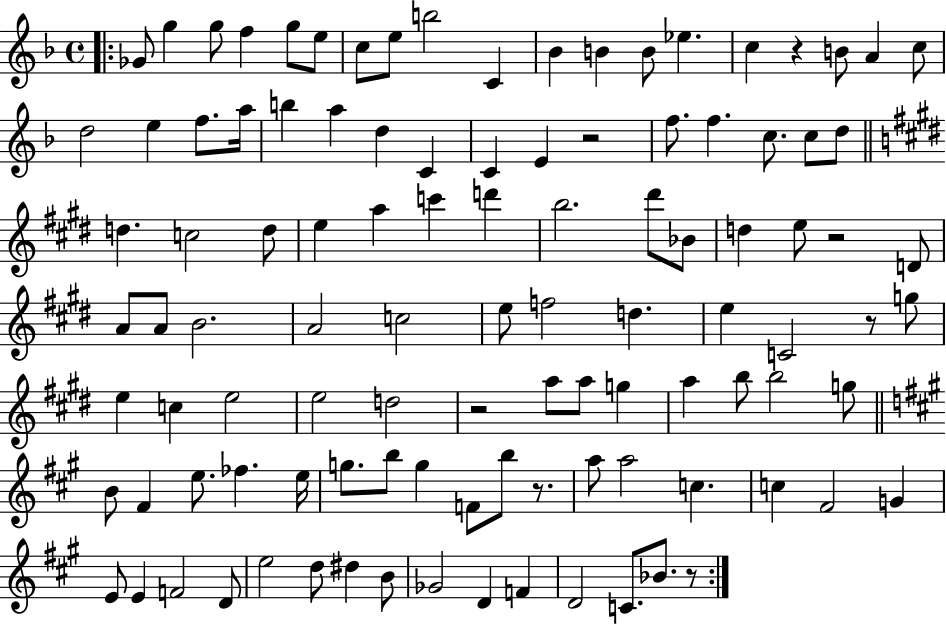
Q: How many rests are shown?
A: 7